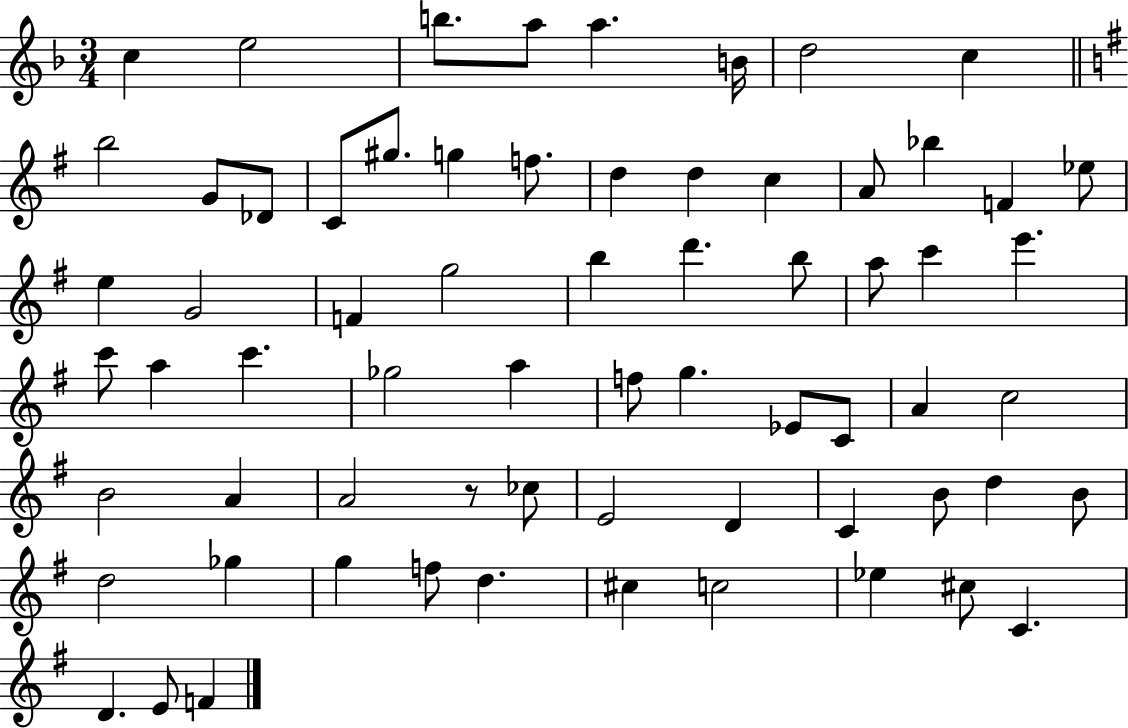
{
  \clef treble
  \numericTimeSignature
  \time 3/4
  \key f \major
  c''4 e''2 | b''8. a''8 a''4. b'16 | d''2 c''4 | \bar "||" \break \key g \major b''2 g'8 des'8 | c'8 gis''8. g''4 f''8. | d''4 d''4 c''4 | a'8 bes''4 f'4 ees''8 | \break e''4 g'2 | f'4 g''2 | b''4 d'''4. b''8 | a''8 c'''4 e'''4. | \break c'''8 a''4 c'''4. | ges''2 a''4 | f''8 g''4. ees'8 c'8 | a'4 c''2 | \break b'2 a'4 | a'2 r8 ces''8 | e'2 d'4 | c'4 b'8 d''4 b'8 | \break d''2 ges''4 | g''4 f''8 d''4. | cis''4 c''2 | ees''4 cis''8 c'4. | \break d'4. e'8 f'4 | \bar "|."
}